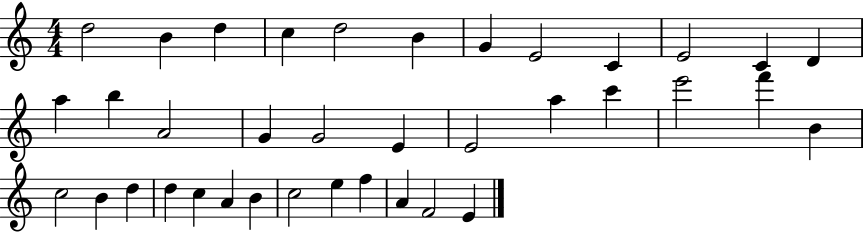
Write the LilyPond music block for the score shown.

{
  \clef treble
  \numericTimeSignature
  \time 4/4
  \key c \major
  d''2 b'4 d''4 | c''4 d''2 b'4 | g'4 e'2 c'4 | e'2 c'4 d'4 | \break a''4 b''4 a'2 | g'4 g'2 e'4 | e'2 a''4 c'''4 | e'''2 f'''4 b'4 | \break c''2 b'4 d''4 | d''4 c''4 a'4 b'4 | c''2 e''4 f''4 | a'4 f'2 e'4 | \break \bar "|."
}